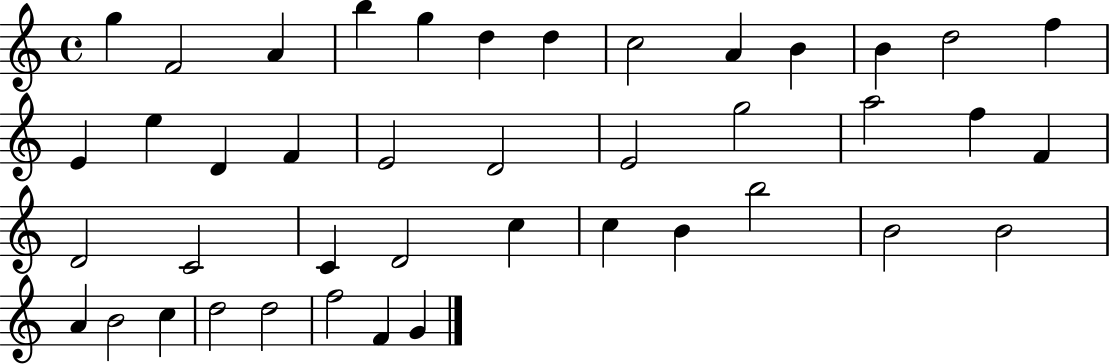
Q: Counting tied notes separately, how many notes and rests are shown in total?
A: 42